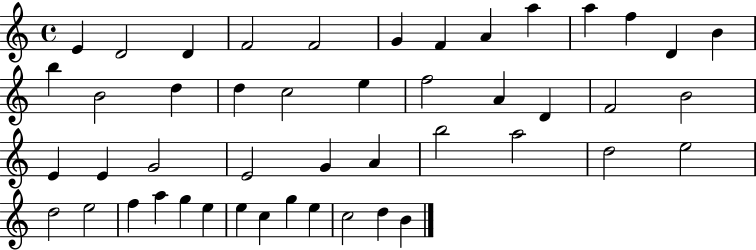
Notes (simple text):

E4/q D4/h D4/q F4/h F4/h G4/q F4/q A4/q A5/q A5/q F5/q D4/q B4/q B5/q B4/h D5/q D5/q C5/h E5/q F5/h A4/q D4/q F4/h B4/h E4/q E4/q G4/h E4/h G4/q A4/q B5/h A5/h D5/h E5/h D5/h E5/h F5/q A5/q G5/q E5/q E5/q C5/q G5/q E5/q C5/h D5/q B4/q